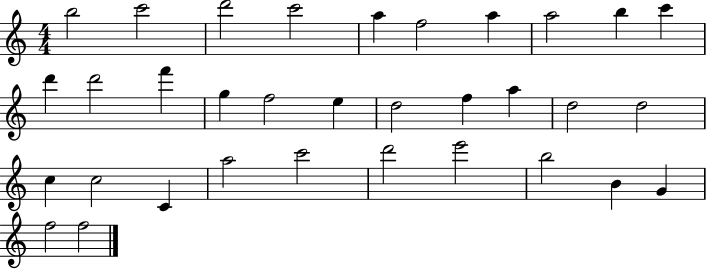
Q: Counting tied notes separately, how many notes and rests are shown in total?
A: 33